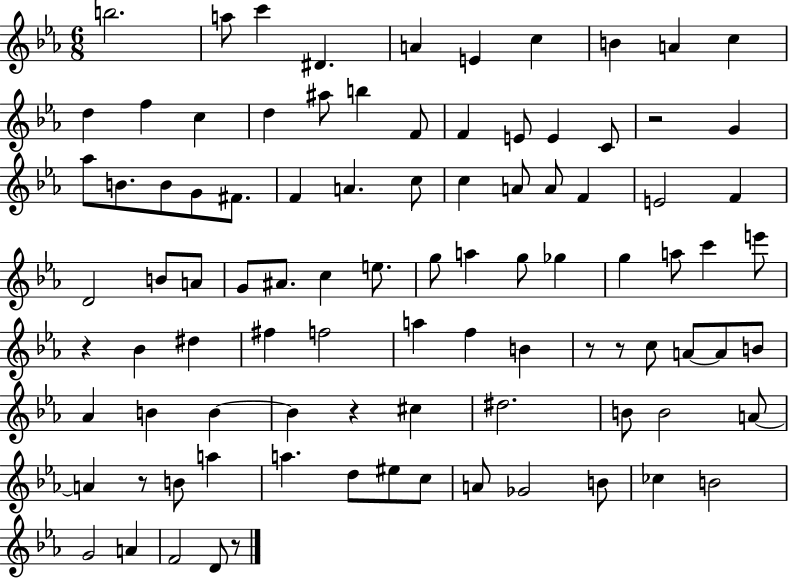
{
  \clef treble
  \numericTimeSignature
  \time 6/8
  \key ees \major
  b''2. | a''8 c'''4 dis'4. | a'4 e'4 c''4 | b'4 a'4 c''4 | \break d''4 f''4 c''4 | d''4 ais''8 b''4 f'8 | f'4 e'8 e'4 c'8 | r2 g'4 | \break aes''8 b'8. b'8 g'8 fis'8. | f'4 a'4. c''8 | c''4 a'8 a'8 f'4 | e'2 f'4 | \break d'2 b'8 a'8 | g'8 ais'8. c''4 e''8. | g''8 a''4 g''8 ges''4 | g''4 a''8 c'''4 e'''8 | \break r4 bes'4 dis''4 | fis''4 f''2 | a''4 f''4 b'4 | r8 r8 c''8 a'8~ a'8 b'8 | \break aes'4 b'4 b'4~ | b'4 r4 cis''4 | dis''2. | b'8 b'2 a'8~ | \break a'4 r8 b'8 a''4 | a''4. d''8 eis''8 c''8 | a'8 ges'2 b'8 | ces''4 b'2 | \break g'2 a'4 | f'2 d'8 r8 | \bar "|."
}